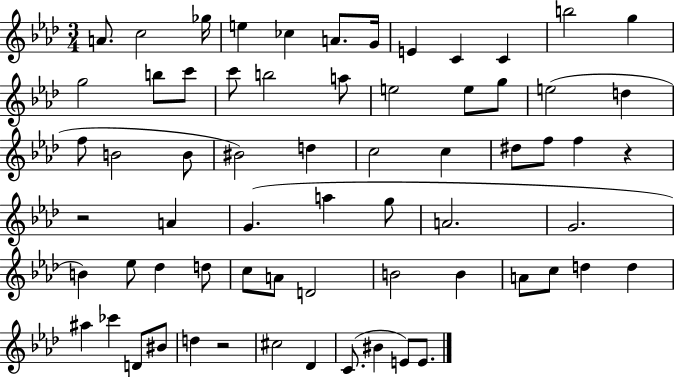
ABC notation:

X:1
T:
M:3/4
L:1/8
K:Ab
=A3/2 c4 _g/2 | =e2 _c2 =A3/2 G/2 | =E2 C2 C2 | =b4 g2 |
g4 =b c' | c' =b4 =a | =e4 =e g | (=e4 =d2 |
f =B4 =B | ^B4) =d2 | c4 c2 | ^d f f2 z2 |
z4 =A2 | (G3 =a2 g | =A6 | G6 |
=B2) e d2 =d | c =A =D4 | =B4 =B2 | =A c =d2 =d2 |
^a2 _c'2 =D ^B | =d2 z4 | ^c4 D2 | (C3/2 ^B2 =E) =E3/2 |]